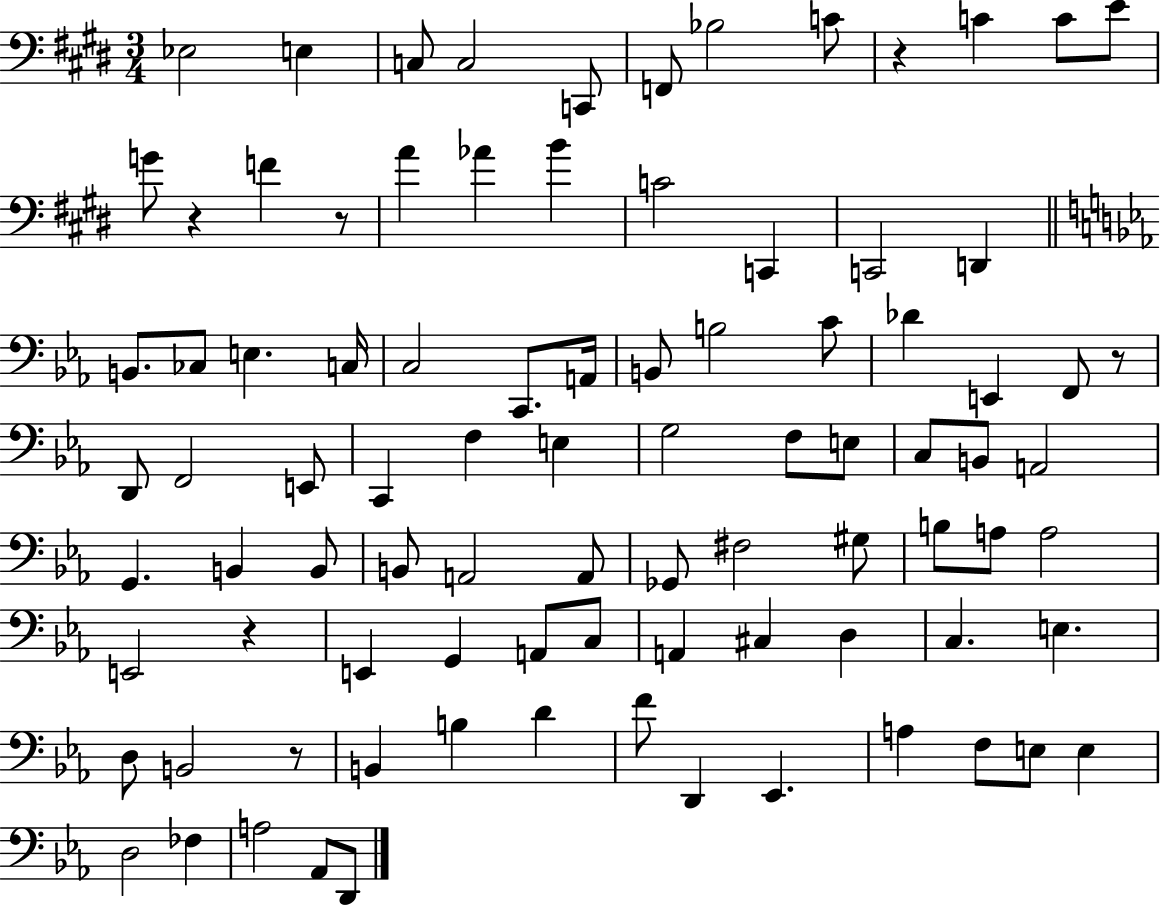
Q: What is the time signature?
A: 3/4